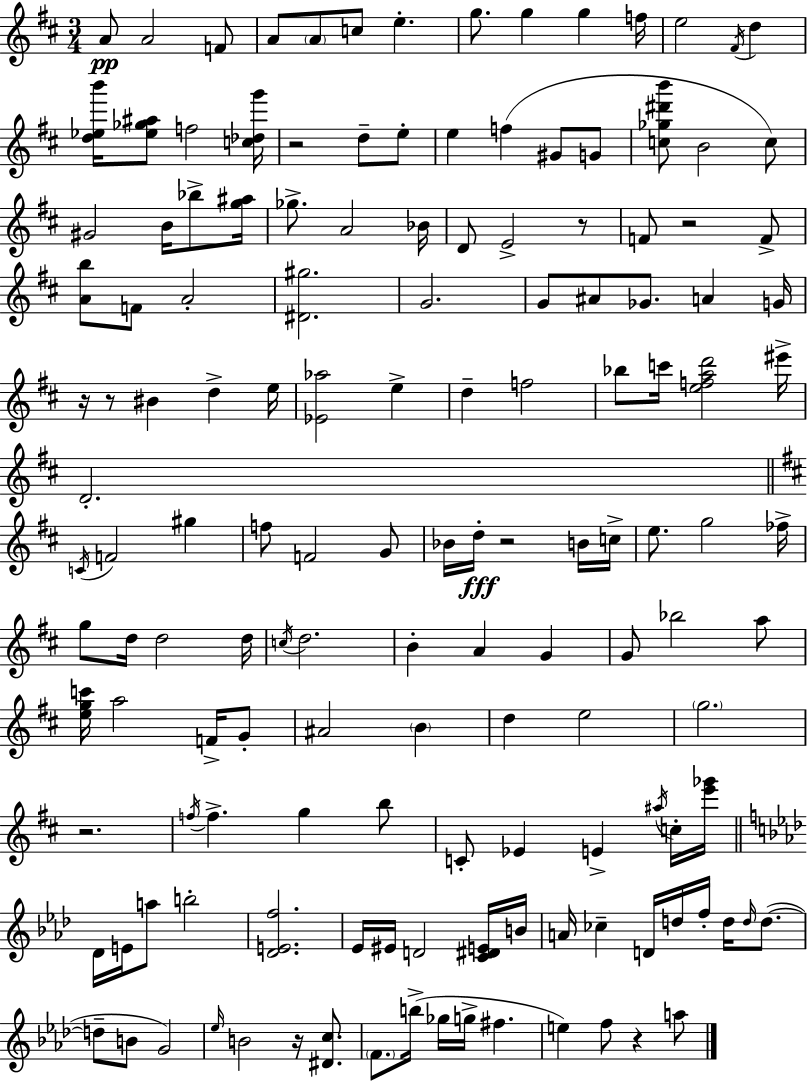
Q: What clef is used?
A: treble